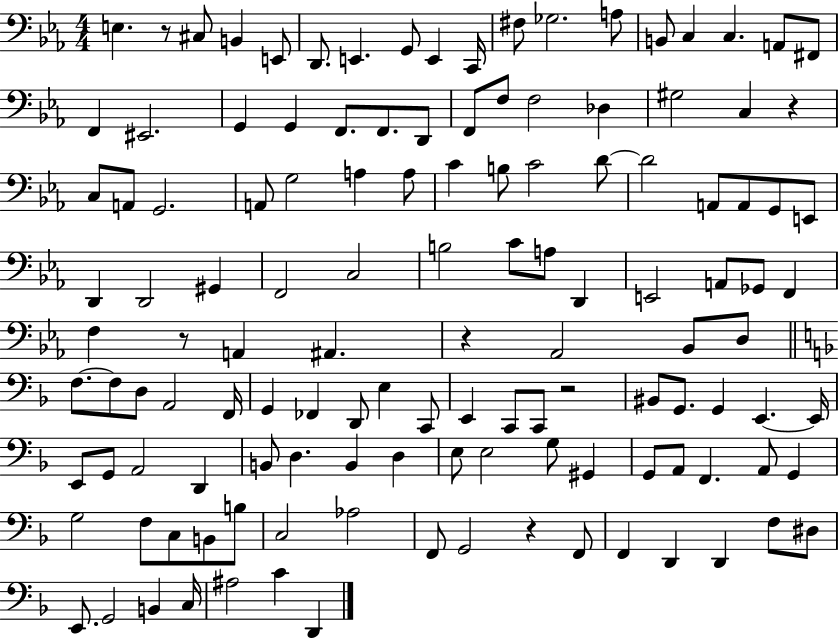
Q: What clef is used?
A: bass